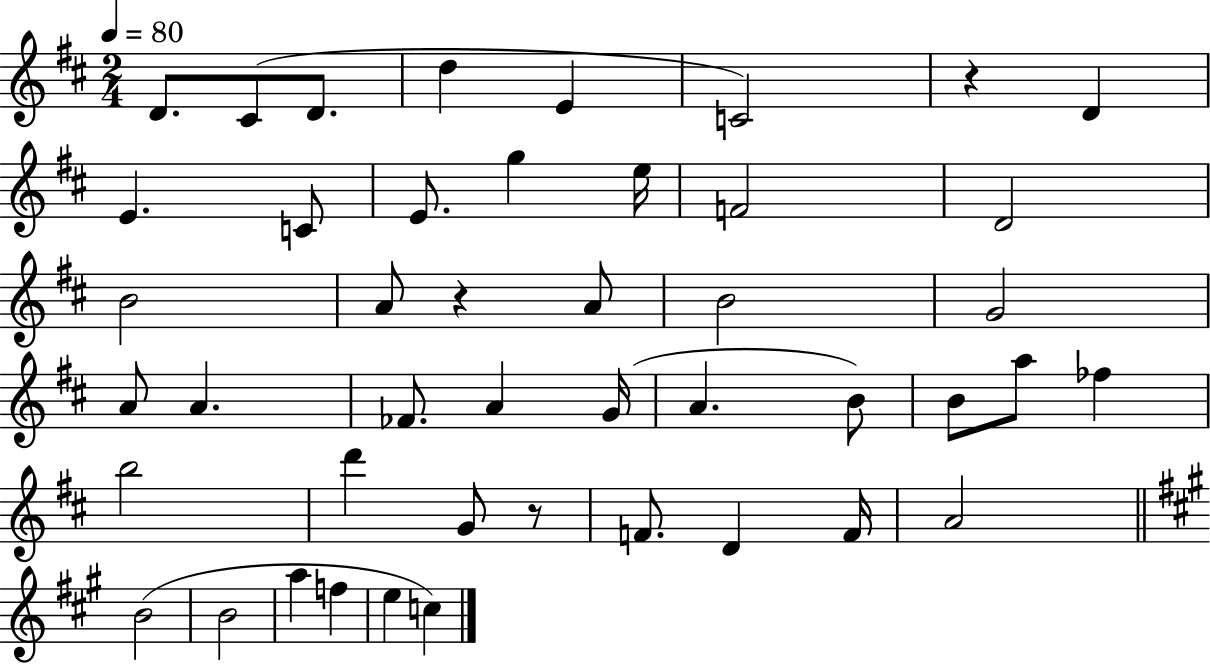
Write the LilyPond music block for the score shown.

{
  \clef treble
  \numericTimeSignature
  \time 2/4
  \key d \major
  \tempo 4 = 80
  d'8. cis'8( d'8. | d''4 e'4 | c'2) | r4 d'4 | \break e'4. c'8 | e'8. g''4 e''16 | f'2 | d'2 | \break b'2 | a'8 r4 a'8 | b'2 | g'2 | \break a'8 a'4. | fes'8. a'4 g'16( | a'4. b'8) | b'8 a''8 fes''4 | \break b''2 | d'''4 g'8 r8 | f'8. d'4 f'16 | a'2 | \break \bar "||" \break \key a \major b'2( | b'2 | a''4 f''4 | e''4 c''4) | \break \bar "|."
}